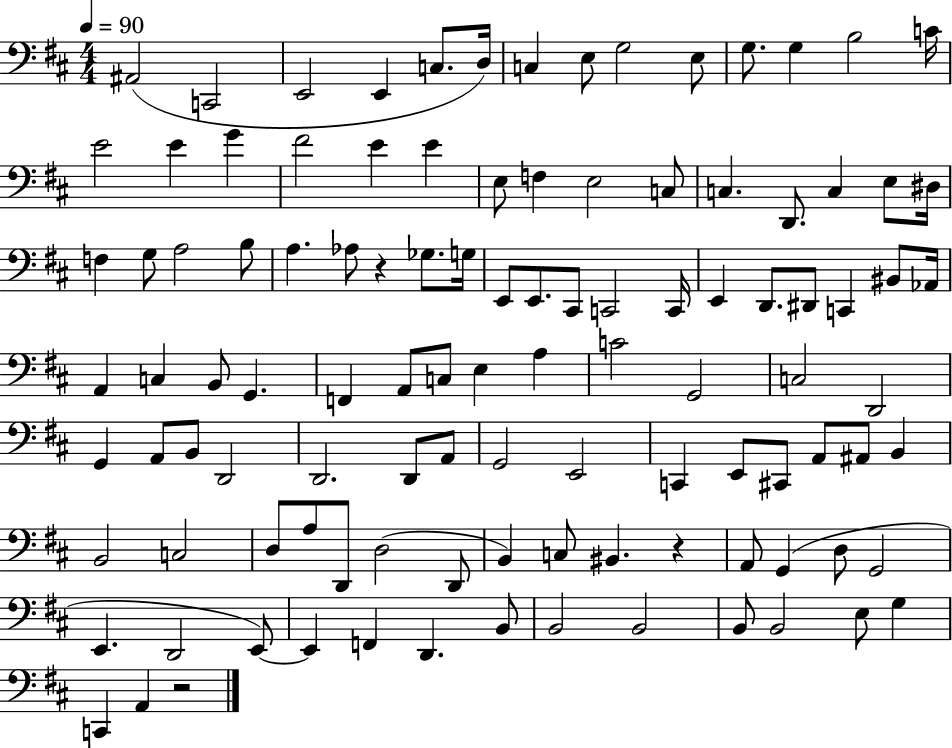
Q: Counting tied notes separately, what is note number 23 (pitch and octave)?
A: E3